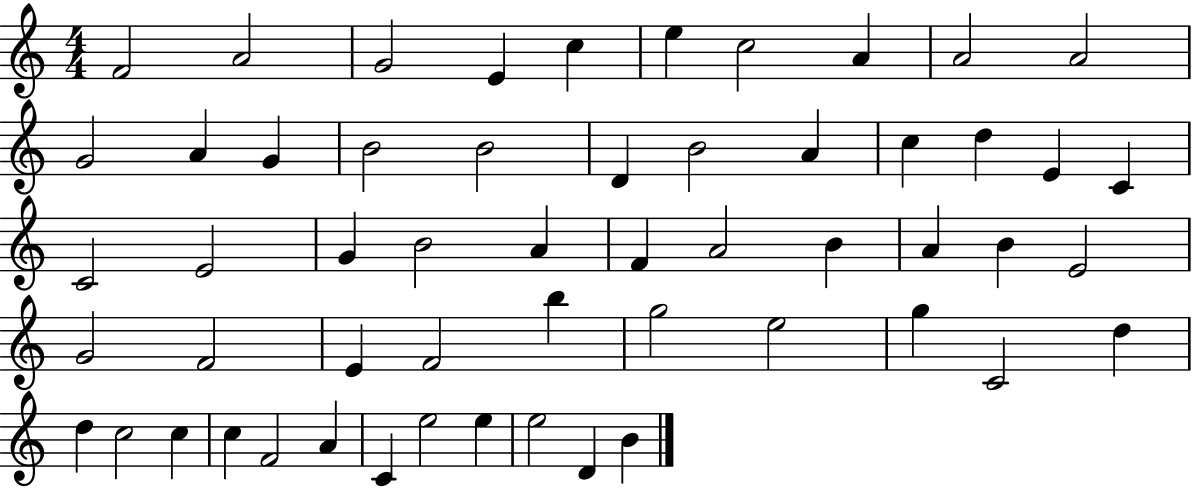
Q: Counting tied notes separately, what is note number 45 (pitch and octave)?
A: C5